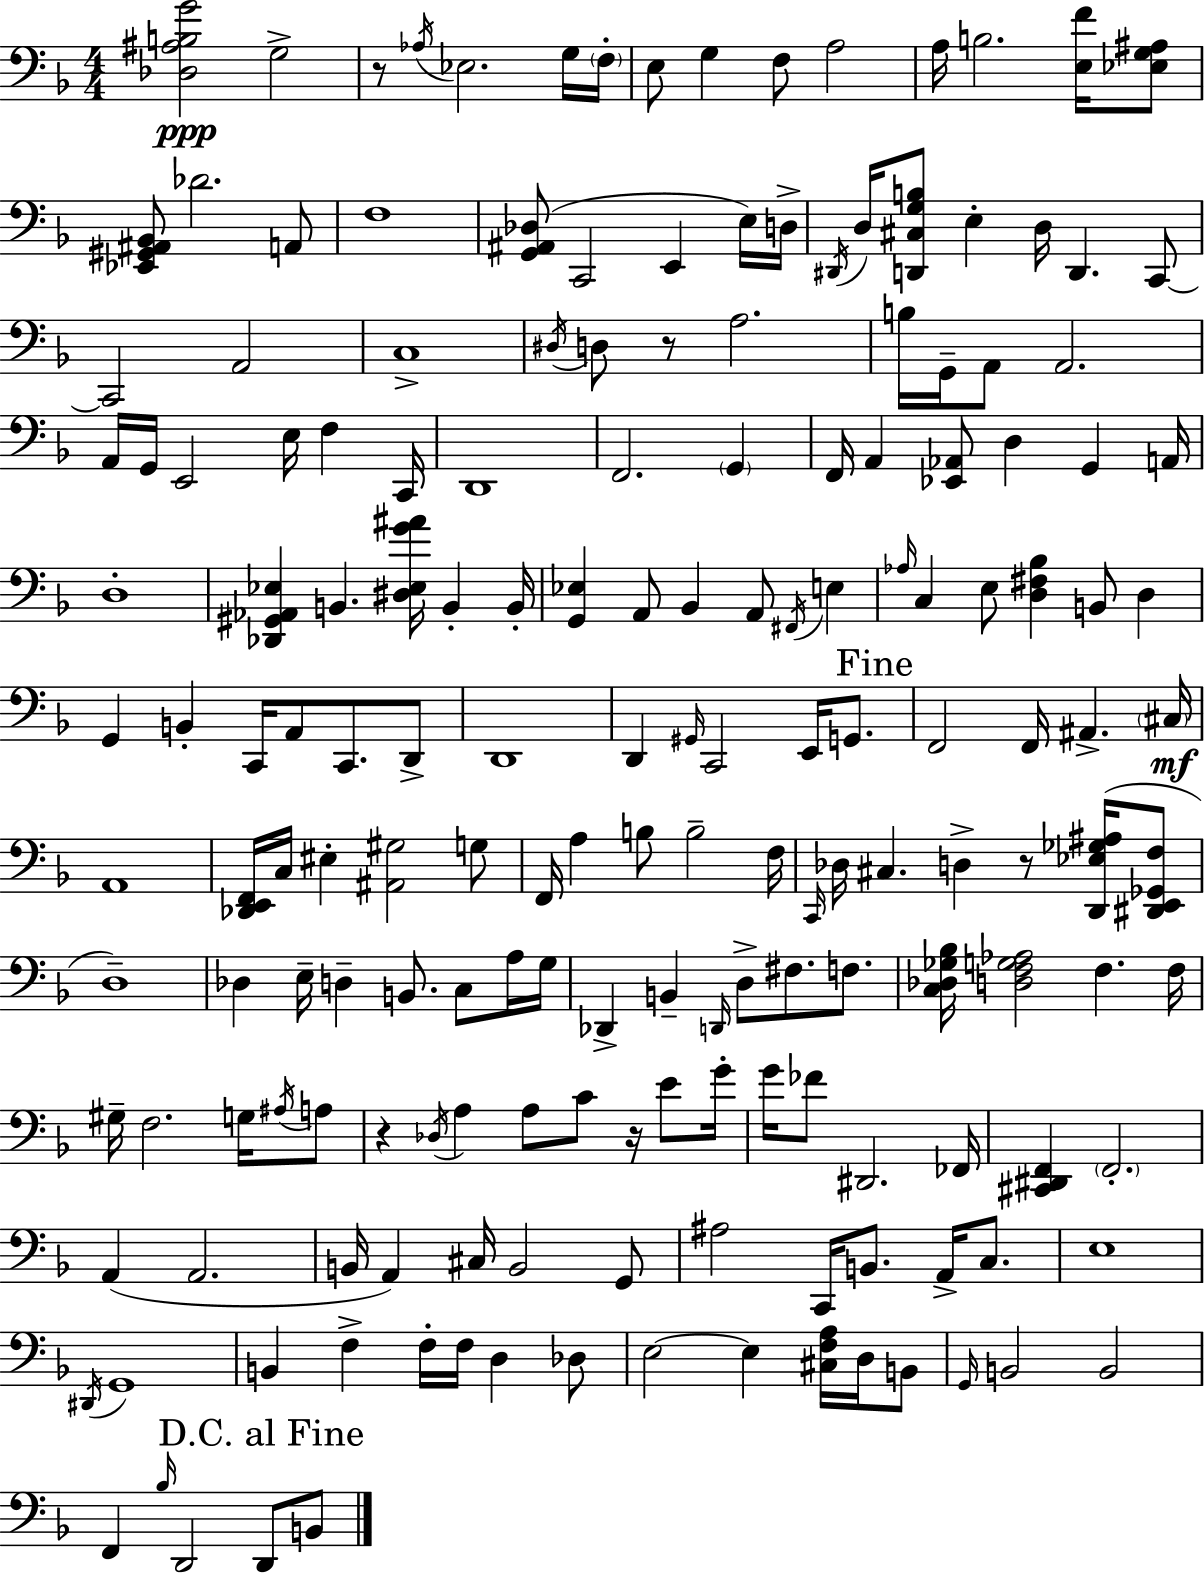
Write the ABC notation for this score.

X:1
T:
M:4/4
L:1/8
K:F clef=bass
!ppp![_D,^A,=B,G]4 !accent!G,4 | z {/_A,/2} _E,6 G,/2 .F,/2 | E, G,2 F, A,4 | A,/2 =B,6 [E,F]/2 [_E,G,^A,] |
[_E,,^G,,^A,,B,,] _D6 =A,, | F,8 | ([G,,^A,,_D,] C,,4 E,,2 E,/2) !accent!=D,/2 | {/^D,,/2} =D,/2 [=D,,^C,G,=B,] .E,2 =D,/2 =D,,3 =C,,- |
C,,4 A,,4 | !accent!C,8 | {/^D,/2} =D, z A,6 | =B,/2 !tenuto!G,,/2 A,, A,,6 |
A,,/2 G,,/2 E,,4 E,/2 F,2 C,,/2 | D,,8 | F,,6 G,,2 | F,,/2 A,,2 [_E,,_A,,] D,2 G,,2 =A,,/2 |
.D,8 | [_D,,^G,,_A,,_E,]2 =B,,3 [^D,_E,=G^A]/2 .=B,,2 .=B,,/2 | [G,,_E,]2 A,, B,,2 A,, {/^F,,/2} =E,2 | {_A,/2} C,2 E, [D,^F,B,]2 =B,, D,2 |
G,,2 .=B,,2 C,,/2 A,, C,,3/2 !accent!D,, | D,,8 | D,,2 {^G,,/2} C,,4 E,,/2 =G,,3/2 "^Fine"| F,,4 F,,/2 !accent!^A,,3 !mf!^C,/2 |
A,,8 | [_D,,E,,F,,]/2 C,/2 .^E,2 [^A,,^G,]4 =G, | F,,/2 A,2 =B, !tenuto!=B,4 F,/2 | {C,,/2} _D,/2 ^C,3 !accent!=D,2 z ([=D,,_E,_G,^A,]/2 [^D,,=E,,_G,,F,] |
!tenuto!D,8) | _D,2 !tenuto!E,/2 !tenuto!=D,2 =B,,3/2 C, A,/2 G,/2 | !accent!_D,,2 !tenuto!=B,,2 {=D,,/2} !accent!=D, ^F,3/2 =F,3/2 | [C,_D,_G,B,]/2 [=D,F,=G,_A,]4 F,3 F,/2 |
!tenuto!^G,/2 F,6 =G,/2 {/^A,/2} =A, | z2 {/_D,/2} A,2 A, C z/2 E .G/2 | G/2 _F ^D,,6 _F,,/2 | [^C,,^D,,F,,]2 .F,,6 |
(A,,2 A,,6 | =B,,/2 A,,2) ^C,/2 =B,,4 G,, | ^A,4 C,,/2 =B,,3/2 !accent!=A,,/2 C,3/2 | E,8 |
{/^D,,/2} G,,8 | =B,,2 !accent!F,2 .F,/2 F,/2 D,2 _D, | E,4- E,2 [^C,F,A,]/2 D,/2 =B,, | {G,,/2} =B,,4 =B,,4 |
F,,2 {B,/2} D,,4 D,, =B,, "^D.C. al Fine"|]